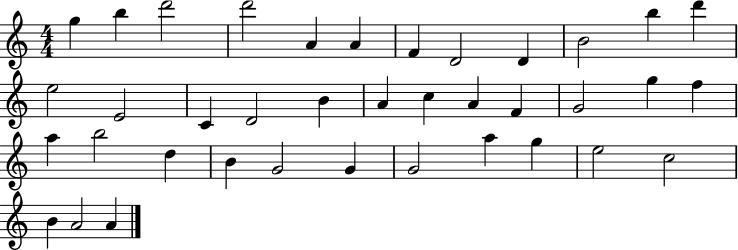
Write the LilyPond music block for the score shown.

{
  \clef treble
  \numericTimeSignature
  \time 4/4
  \key c \major
  g''4 b''4 d'''2 | d'''2 a'4 a'4 | f'4 d'2 d'4 | b'2 b''4 d'''4 | \break e''2 e'2 | c'4 d'2 b'4 | a'4 c''4 a'4 f'4 | g'2 g''4 f''4 | \break a''4 b''2 d''4 | b'4 g'2 g'4 | g'2 a''4 g''4 | e''2 c''2 | \break b'4 a'2 a'4 | \bar "|."
}